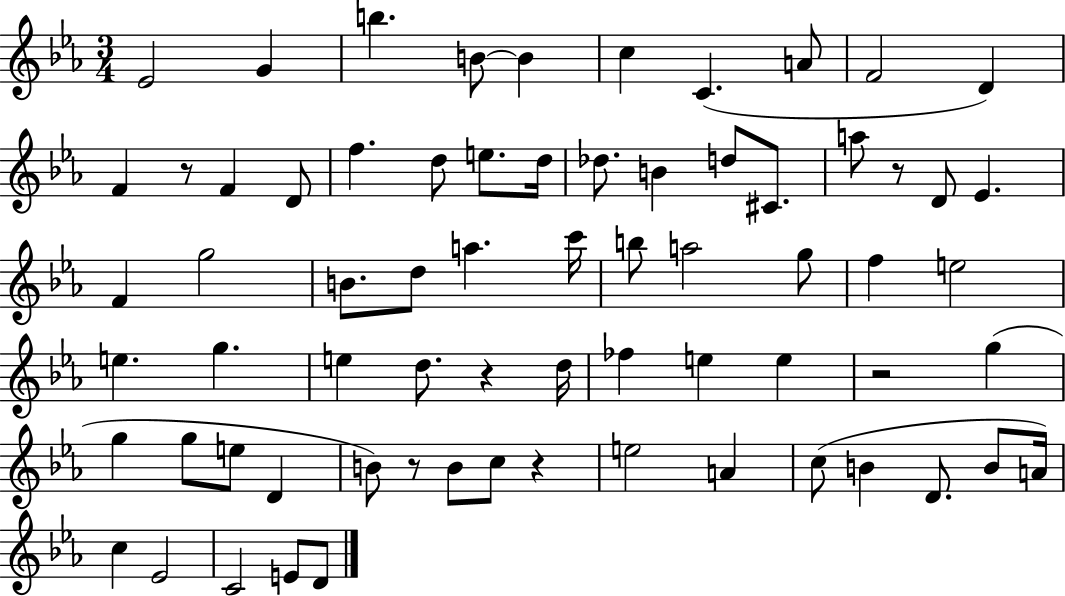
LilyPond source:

{
  \clef treble
  \numericTimeSignature
  \time 3/4
  \key ees \major
  ees'2 g'4 | b''4. b'8~ b'4 | c''4 c'4.( a'8 | f'2 d'4) | \break f'4 r8 f'4 d'8 | f''4. d''8 e''8. d''16 | des''8. b'4 d''8 cis'8. | a''8 r8 d'8 ees'4. | \break f'4 g''2 | b'8. d''8 a''4. c'''16 | b''8 a''2 g''8 | f''4 e''2 | \break e''4. g''4. | e''4 d''8. r4 d''16 | fes''4 e''4 e''4 | r2 g''4( | \break g''4 g''8 e''8 d'4 | b'8) r8 b'8 c''8 r4 | e''2 a'4 | c''8( b'4 d'8. b'8 a'16) | \break c''4 ees'2 | c'2 e'8 d'8 | \bar "|."
}